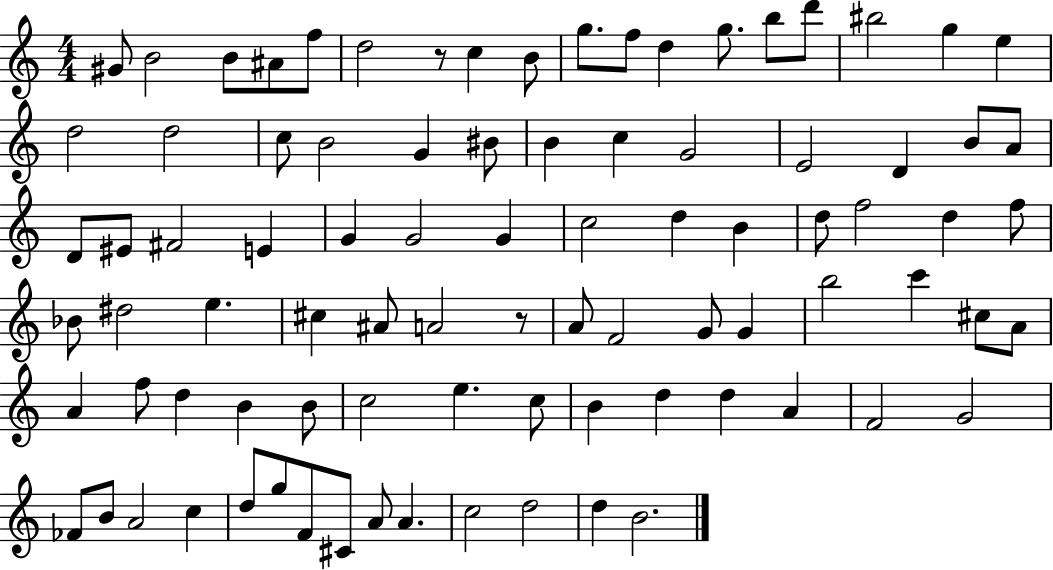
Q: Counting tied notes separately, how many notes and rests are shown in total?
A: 88